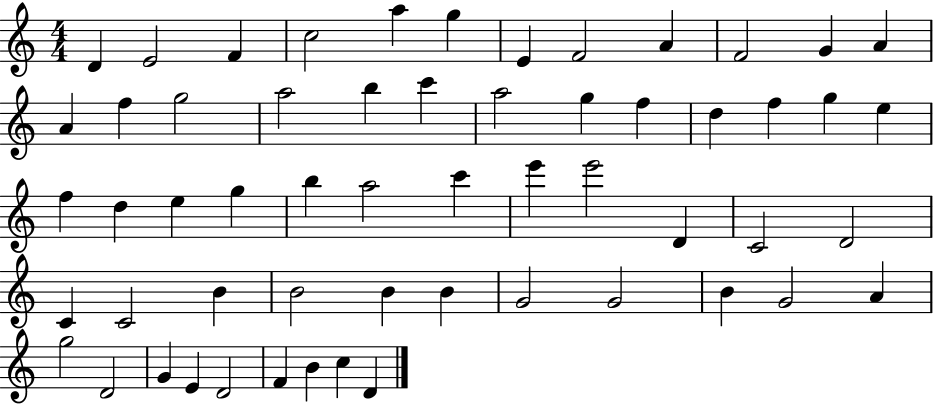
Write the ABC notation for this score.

X:1
T:
M:4/4
L:1/8
K:C
D2 E4 F2 | c4 a2 g2 | E2 F4 A2 | F4 G2 A2 |
A2 f2 g4 | a4 b2 c'2 | a4 g2 f2 | d2 f2 g2 e2 |
f2 d2 e2 g2 | b2 a4 c'2 | e'2 e'4 D2 | C4 D4 |
C2 C4 B2 | B4 B2 B2 | G4 G4 | B2 G4 A2 |
g4 D4 | G2 E2 D4 | F2 B2 c2 D2 |]